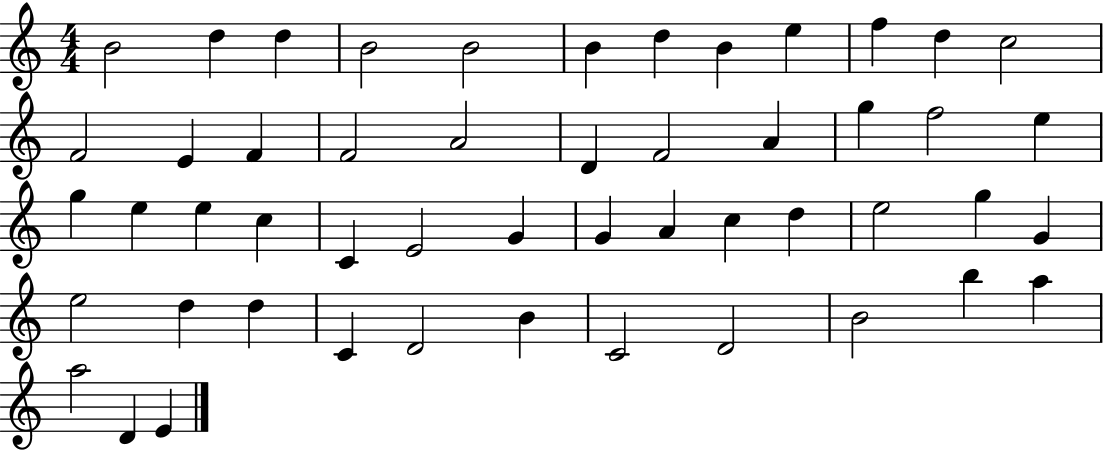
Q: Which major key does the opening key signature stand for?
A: C major